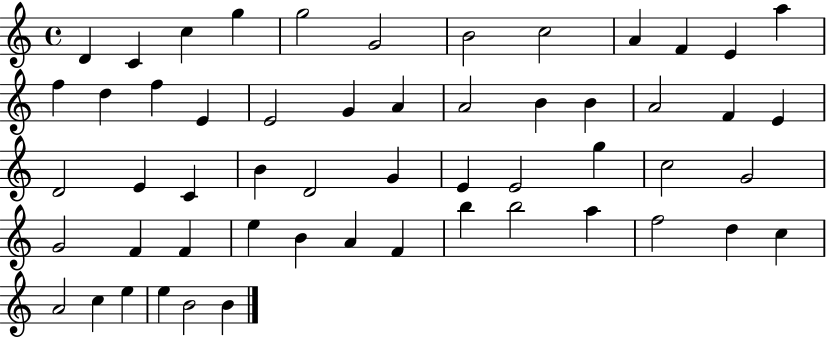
D4/q C4/q C5/q G5/q G5/h G4/h B4/h C5/h A4/q F4/q E4/q A5/q F5/q D5/q F5/q E4/q E4/h G4/q A4/q A4/h B4/q B4/q A4/h F4/q E4/q D4/h E4/q C4/q B4/q D4/h G4/q E4/q E4/h G5/q C5/h G4/h G4/h F4/q F4/q E5/q B4/q A4/q F4/q B5/q B5/h A5/q F5/h D5/q C5/q A4/h C5/q E5/q E5/q B4/h B4/q